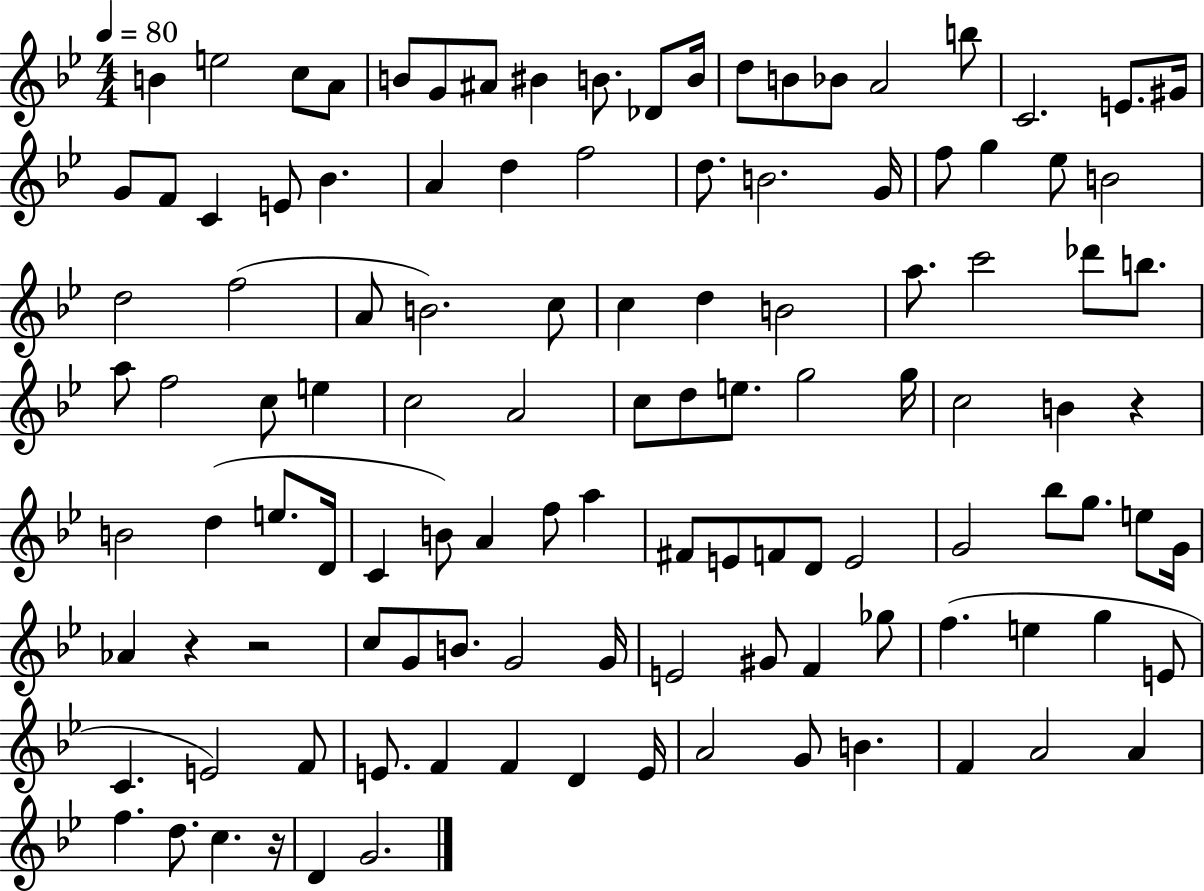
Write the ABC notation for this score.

X:1
T:
M:4/4
L:1/8
Q:1/4=80
K:Bb
=B2 =e4 c A | =B G ^A ^B2 =B3/2 _D =B/2 | d =B _B A4 =b | C6 =E3/2 ^G/2 |
G F C2 =E B3 | A2 d2 f4 | d3/2 =B6 G/2 | f g2 e =B4 |
d4 (f4 | A =B6) c | c2 d2 =B4 | a3/2 c'4 _d' =b3/2 |
a f4 c =e2 | c4 A4 | c d =e3/2 g4 g/2 | c4 =B2 z2 |
=B4 (d2 =e3/2 D/2 | C2 =B) A2 f a2 | ^F =E =F D =E4 | G4 b g3/2 =e G/2 |
_A2 z2 z4 | c G =B3/2 G4 G/2 | =E4 ^G F2 _g | (f3 =e2 g2 =E |
C3 =E4) F | =E3/2 F2 F2 D2 =E/2 | A4 G =B3 | F2 A4 A2 |
f3 d3/2 c3 z/2 | D2 G6 |]